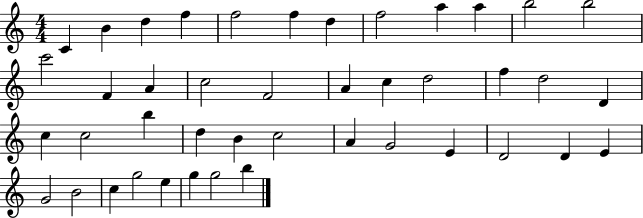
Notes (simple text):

C4/q B4/q D5/q F5/q F5/h F5/q D5/q F5/h A5/q A5/q B5/h B5/h C6/h F4/q A4/q C5/h F4/h A4/q C5/q D5/h F5/q D5/h D4/q C5/q C5/h B5/q D5/q B4/q C5/h A4/q G4/h E4/q D4/h D4/q E4/q G4/h B4/h C5/q G5/h E5/q G5/q G5/h B5/q